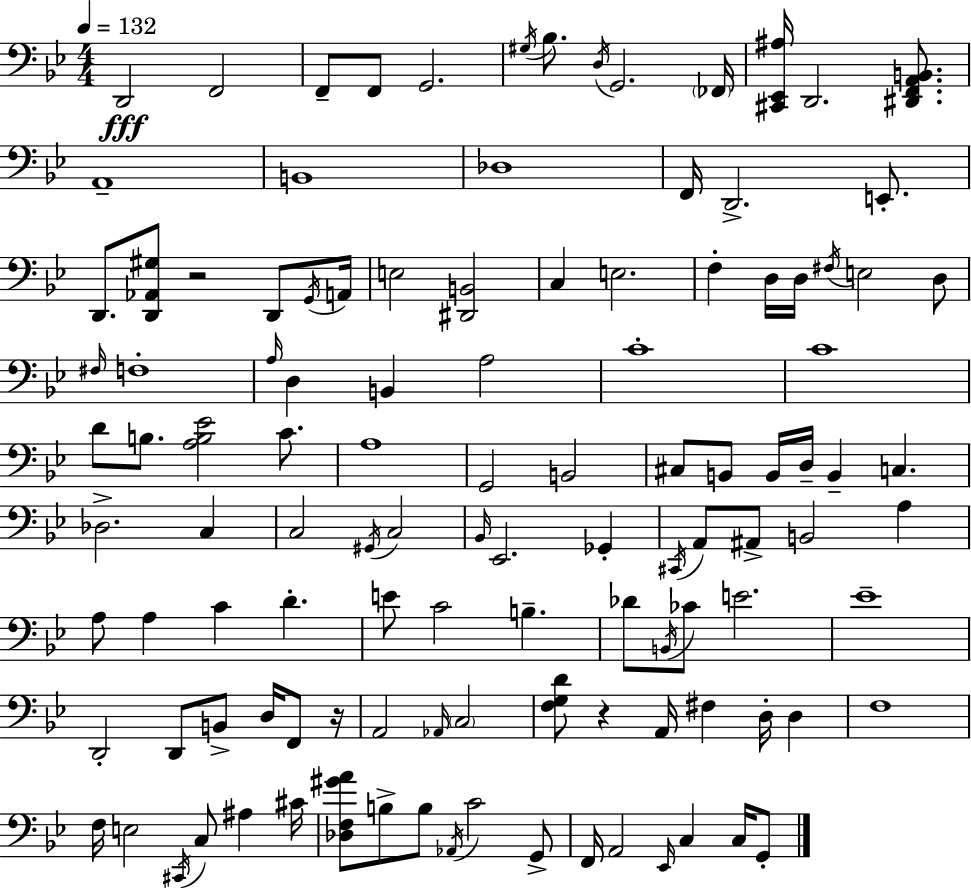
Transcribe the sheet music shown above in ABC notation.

X:1
T:
M:4/4
L:1/8
Q:1/4=132
K:Gm clef=bass
!fff!D,,4 F,,4 | !tenuto!F,, F,, G,,6 | {/^G,/2} B,3/2 {/D,/2} =G,,6 _F,,/2 | [^C,,E,,^A,]/2 D,,6 [^D,,F,,=A,,=B,,]3/2 |
!tenuto!A,,8 | =B,,8 | _D,8 | F,,/2 !accent!D,,6 .=E,,3/2 |
D,,3/2 [D,,_A,,^G,] z4 D,, {/=G,,/2} =A,,/2 | =E,4 [^D,,=B,,]4 | C,2 =E,6 | .F,2 D,/2 D,/2 {/^F,/2} =E,4 D, |
{^F,/2} .=F,8 | {A,/2} D,2 =B,,2 A,4 | .C8 | C8 |
D =B,3/2 [A,=B,E]4 C3/2 | A,8 | G,,4 =B,,4 | ^C, =B,, =B,,/2 !tenuto!D,/2 !tenuto!=B,,2 =C,3 |
!accent!_D,6 C,2 | C,4 {/^G,,/2} C,4 | {B,,/2} E,,6 ._G,,2 | {/^C,,/2} A,, !accent!^A,, =B,,4 =A,2 |
A, A,2 C2 .D3 | =E C4 !tenuto!=B,3 | _D {/=B,,/2} _C =E6 | !tenuto!E8 |
.D,,4 D,, !accent!=B,, D,/2 F,, z/2 | A,,4 {_A,,/2} C,4 | [F,G,D] z2 A,,/2 ^F,2 .D,/2 D,2 | F,8 |
F,/2 =E,4 {/^C,,/2} =C, ^A,2 ^C/2 | [_D,F,^GA] !accent!=B, =B, {/_A,,/2} C4 !accent!=G,, | F,,/2 A,,4 {E,,/2} C,2 C,/2 .G,, |]